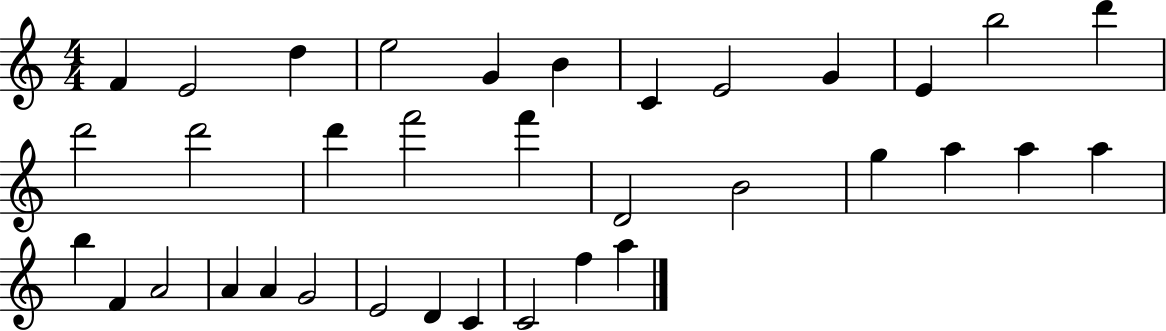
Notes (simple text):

F4/q E4/h D5/q E5/h G4/q B4/q C4/q E4/h G4/q E4/q B5/h D6/q D6/h D6/h D6/q F6/h F6/q D4/h B4/h G5/q A5/q A5/q A5/q B5/q F4/q A4/h A4/q A4/q G4/h E4/h D4/q C4/q C4/h F5/q A5/q